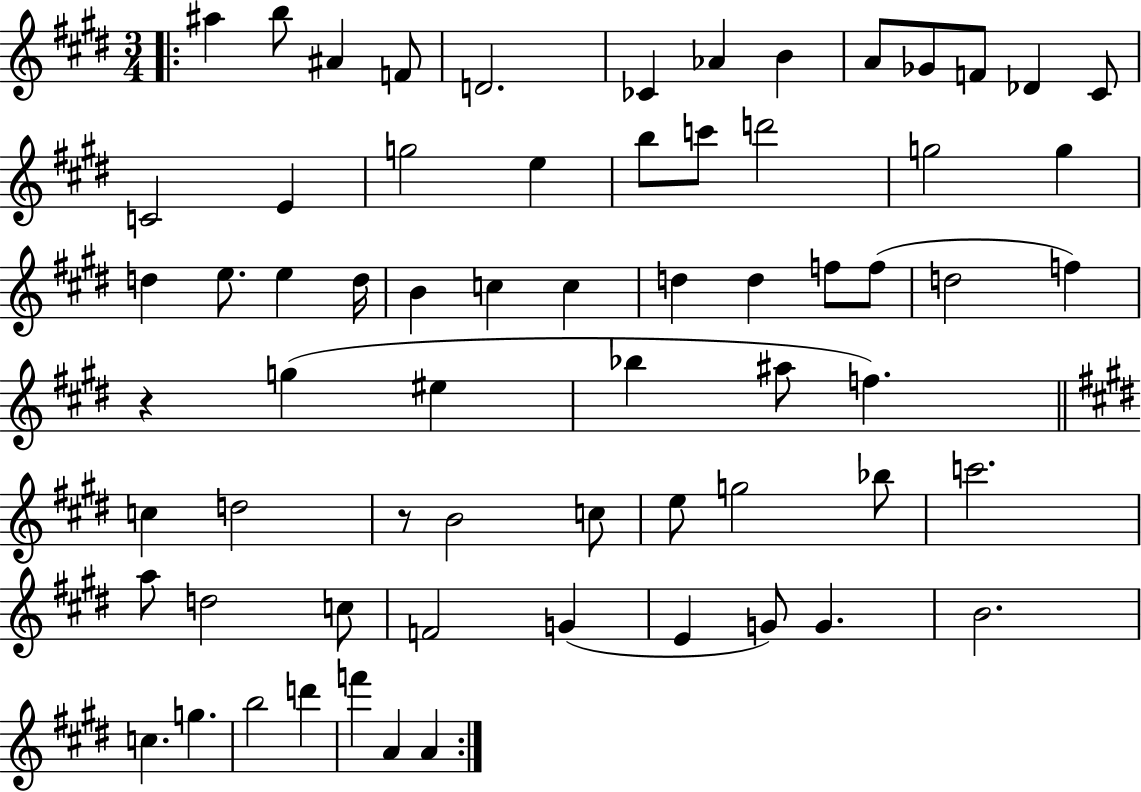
A#5/q B5/e A#4/q F4/e D4/h. Cb4/q Ab4/q B4/q A4/e Gb4/e F4/e Db4/q C#4/e C4/h E4/q G5/h E5/q B5/e C6/e D6/h G5/h G5/q D5/q E5/e. E5/q D5/s B4/q C5/q C5/q D5/q D5/q F5/e F5/e D5/h F5/q R/q G5/q E#5/q Bb5/q A#5/e F5/q. C5/q D5/h R/e B4/h C5/e E5/e G5/h Bb5/e C6/h. A5/e D5/h C5/e F4/h G4/q E4/q G4/e G4/q. B4/h. C5/q. G5/q. B5/h D6/q F6/q A4/q A4/q